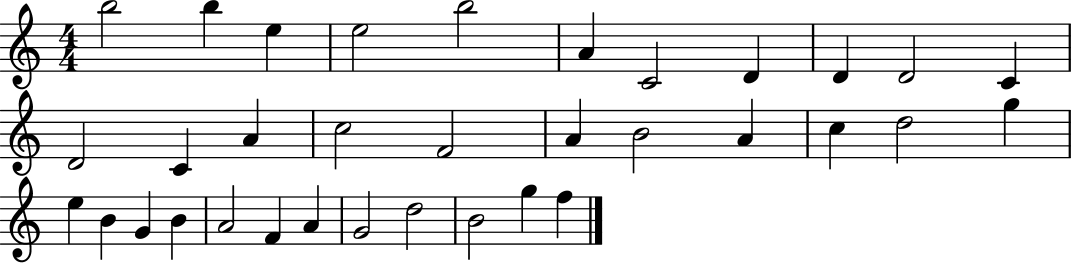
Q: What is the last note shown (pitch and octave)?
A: F5